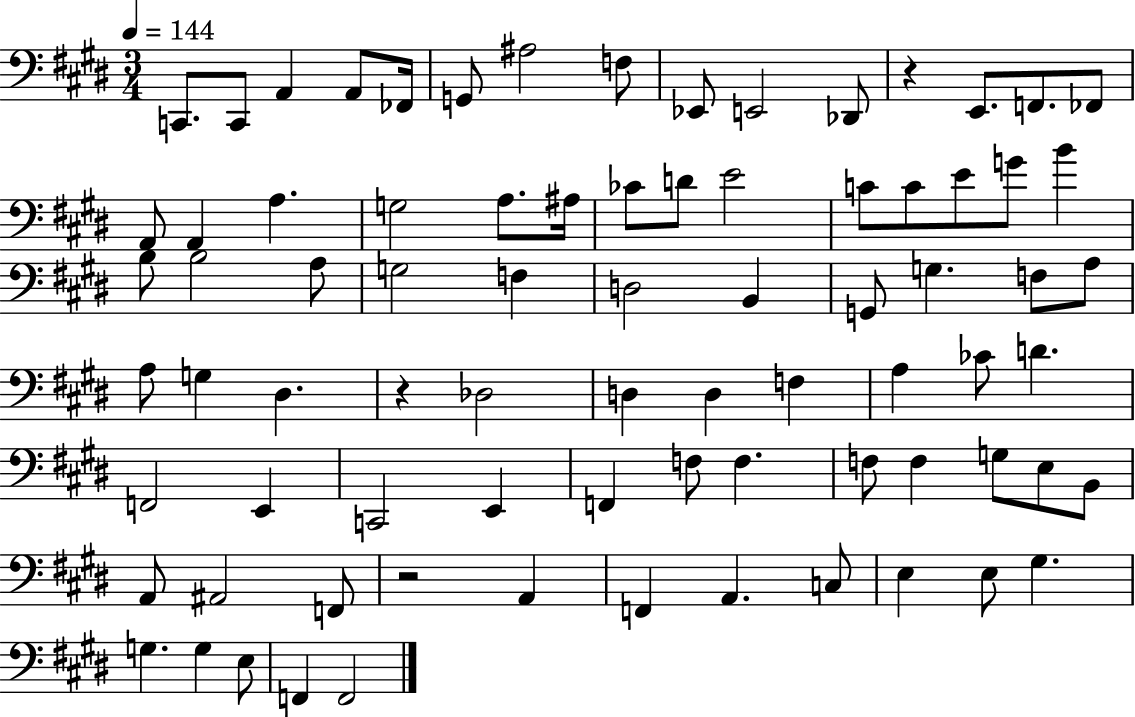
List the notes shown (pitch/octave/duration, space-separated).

C2/e. C2/e A2/q A2/e Fb2/s G2/e A#3/h F3/e Eb2/e E2/h Db2/e R/q E2/e. F2/e. Fb2/e A2/e A2/q A3/q. G3/h A3/e. A#3/s Cb4/e D4/e E4/h C4/e C4/e E4/e G4/e B4/q B3/e B3/h A3/e G3/h F3/q D3/h B2/q G2/e G3/q. F3/e A3/e A3/e G3/q D#3/q. R/q Db3/h D3/q D3/q F3/q A3/q Cb4/e D4/q. F2/h E2/q C2/h E2/q F2/q F3/e F3/q. F3/e F3/q G3/e E3/e B2/e A2/e A#2/h F2/e R/h A2/q F2/q A2/q. C3/e E3/q E3/e G#3/q. G3/q. G3/q E3/e F2/q F2/h